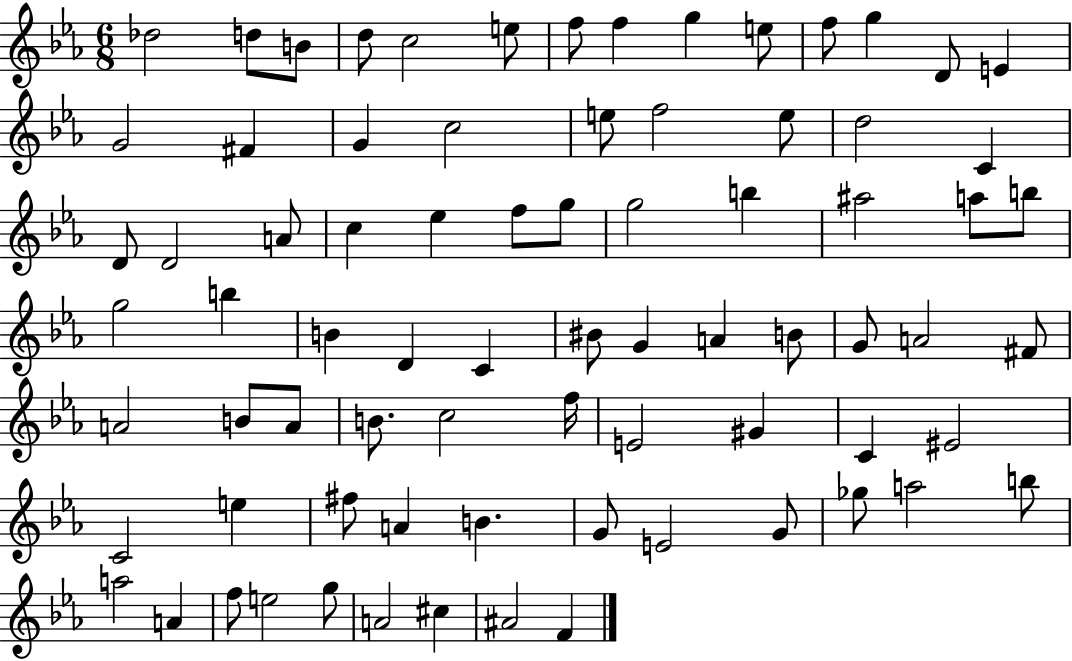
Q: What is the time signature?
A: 6/8